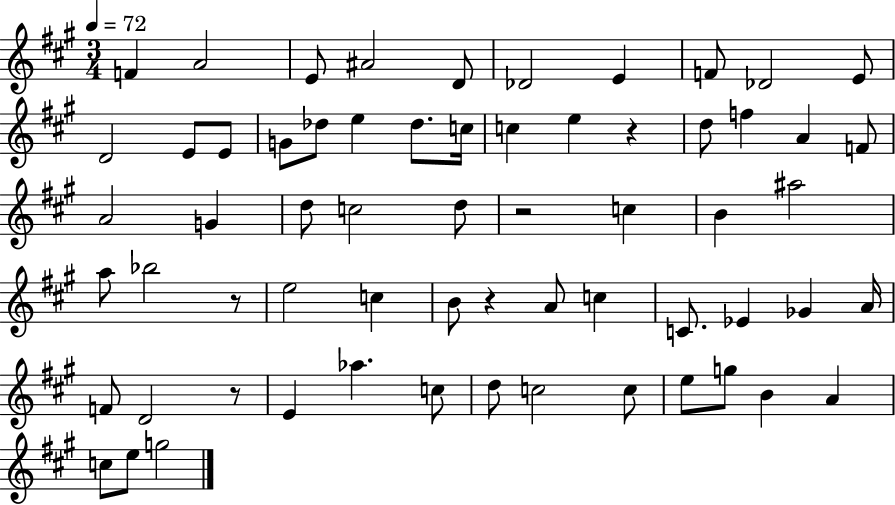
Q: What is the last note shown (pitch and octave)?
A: G5